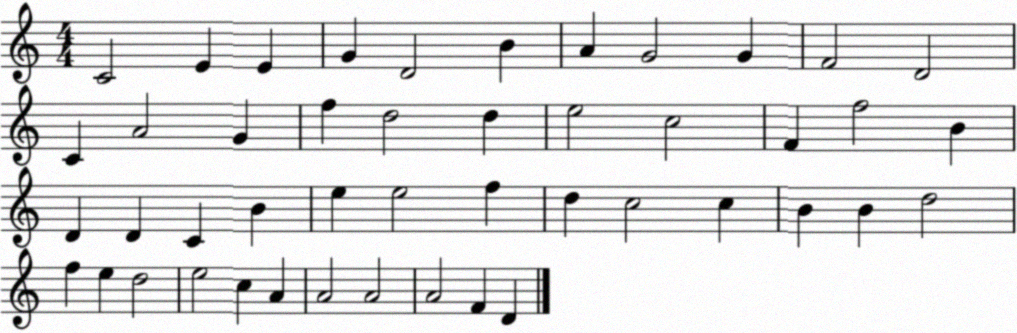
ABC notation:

X:1
T:
M:4/4
L:1/8
K:C
C4 E2 E2 | G2 D4 B2 | A2 G4 G2 | F4 D4 |
C2 A4 G2 | f2 d4 d2 | e4 c4 | F2 f4 B2 |
D2 D2 C2 B2 | e2 e4 f2 | d2 c4 c2 | B2 B2 d4 |
f2 e2 d4 | e4 c2 A2 | A4 A4 | A4 F2 D2 |]